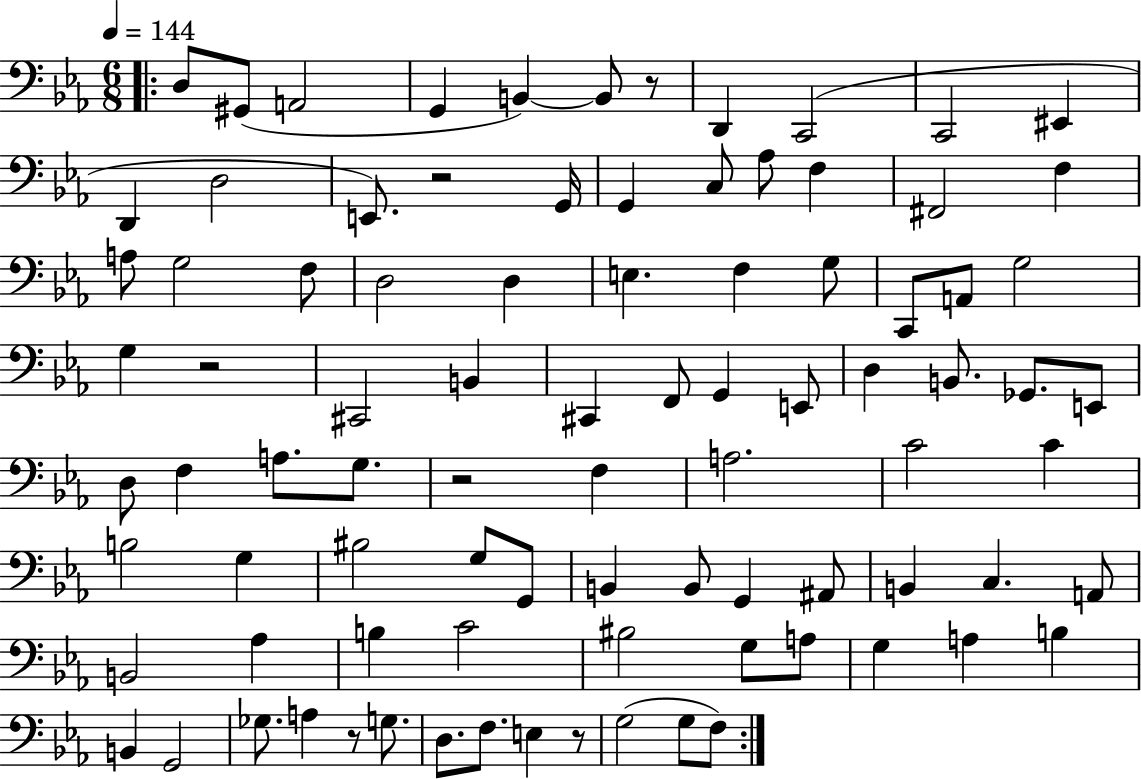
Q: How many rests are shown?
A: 6